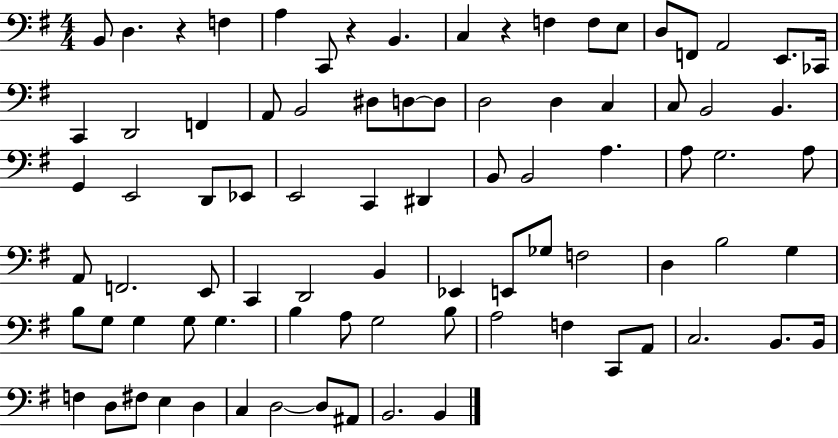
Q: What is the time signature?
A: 4/4